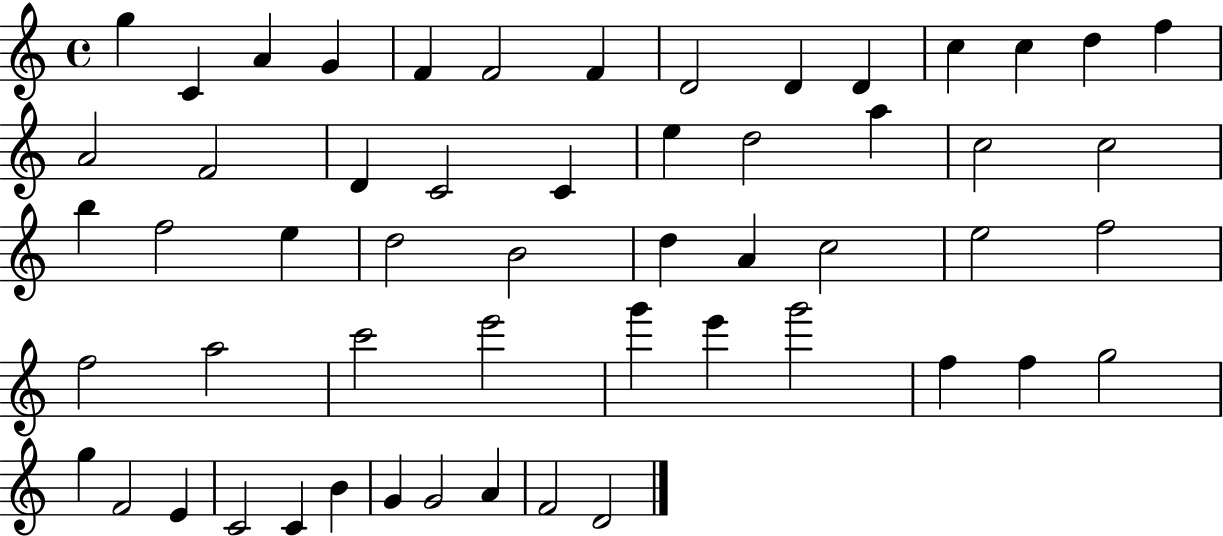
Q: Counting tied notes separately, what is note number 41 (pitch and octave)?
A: G6